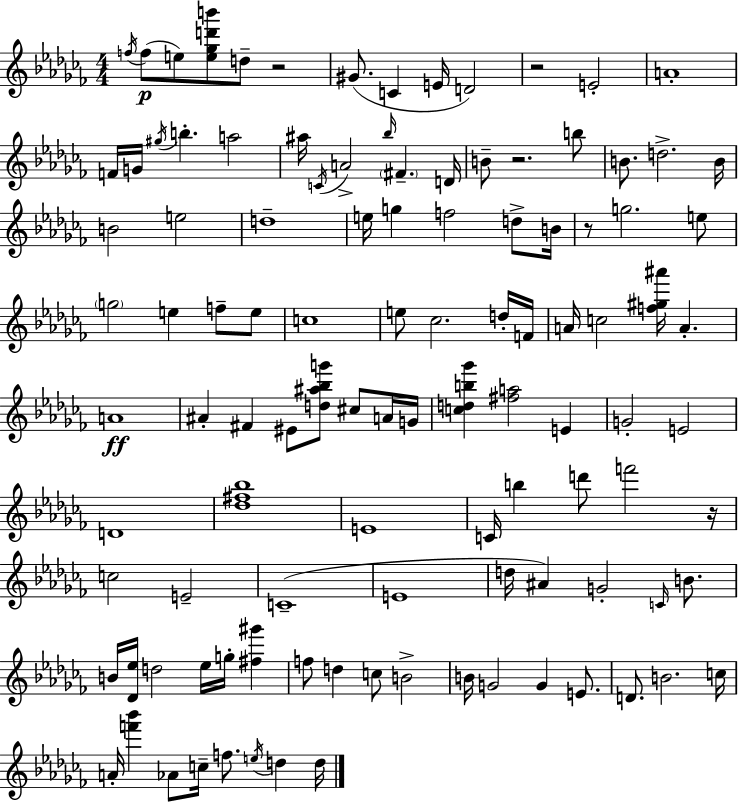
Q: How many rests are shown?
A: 5